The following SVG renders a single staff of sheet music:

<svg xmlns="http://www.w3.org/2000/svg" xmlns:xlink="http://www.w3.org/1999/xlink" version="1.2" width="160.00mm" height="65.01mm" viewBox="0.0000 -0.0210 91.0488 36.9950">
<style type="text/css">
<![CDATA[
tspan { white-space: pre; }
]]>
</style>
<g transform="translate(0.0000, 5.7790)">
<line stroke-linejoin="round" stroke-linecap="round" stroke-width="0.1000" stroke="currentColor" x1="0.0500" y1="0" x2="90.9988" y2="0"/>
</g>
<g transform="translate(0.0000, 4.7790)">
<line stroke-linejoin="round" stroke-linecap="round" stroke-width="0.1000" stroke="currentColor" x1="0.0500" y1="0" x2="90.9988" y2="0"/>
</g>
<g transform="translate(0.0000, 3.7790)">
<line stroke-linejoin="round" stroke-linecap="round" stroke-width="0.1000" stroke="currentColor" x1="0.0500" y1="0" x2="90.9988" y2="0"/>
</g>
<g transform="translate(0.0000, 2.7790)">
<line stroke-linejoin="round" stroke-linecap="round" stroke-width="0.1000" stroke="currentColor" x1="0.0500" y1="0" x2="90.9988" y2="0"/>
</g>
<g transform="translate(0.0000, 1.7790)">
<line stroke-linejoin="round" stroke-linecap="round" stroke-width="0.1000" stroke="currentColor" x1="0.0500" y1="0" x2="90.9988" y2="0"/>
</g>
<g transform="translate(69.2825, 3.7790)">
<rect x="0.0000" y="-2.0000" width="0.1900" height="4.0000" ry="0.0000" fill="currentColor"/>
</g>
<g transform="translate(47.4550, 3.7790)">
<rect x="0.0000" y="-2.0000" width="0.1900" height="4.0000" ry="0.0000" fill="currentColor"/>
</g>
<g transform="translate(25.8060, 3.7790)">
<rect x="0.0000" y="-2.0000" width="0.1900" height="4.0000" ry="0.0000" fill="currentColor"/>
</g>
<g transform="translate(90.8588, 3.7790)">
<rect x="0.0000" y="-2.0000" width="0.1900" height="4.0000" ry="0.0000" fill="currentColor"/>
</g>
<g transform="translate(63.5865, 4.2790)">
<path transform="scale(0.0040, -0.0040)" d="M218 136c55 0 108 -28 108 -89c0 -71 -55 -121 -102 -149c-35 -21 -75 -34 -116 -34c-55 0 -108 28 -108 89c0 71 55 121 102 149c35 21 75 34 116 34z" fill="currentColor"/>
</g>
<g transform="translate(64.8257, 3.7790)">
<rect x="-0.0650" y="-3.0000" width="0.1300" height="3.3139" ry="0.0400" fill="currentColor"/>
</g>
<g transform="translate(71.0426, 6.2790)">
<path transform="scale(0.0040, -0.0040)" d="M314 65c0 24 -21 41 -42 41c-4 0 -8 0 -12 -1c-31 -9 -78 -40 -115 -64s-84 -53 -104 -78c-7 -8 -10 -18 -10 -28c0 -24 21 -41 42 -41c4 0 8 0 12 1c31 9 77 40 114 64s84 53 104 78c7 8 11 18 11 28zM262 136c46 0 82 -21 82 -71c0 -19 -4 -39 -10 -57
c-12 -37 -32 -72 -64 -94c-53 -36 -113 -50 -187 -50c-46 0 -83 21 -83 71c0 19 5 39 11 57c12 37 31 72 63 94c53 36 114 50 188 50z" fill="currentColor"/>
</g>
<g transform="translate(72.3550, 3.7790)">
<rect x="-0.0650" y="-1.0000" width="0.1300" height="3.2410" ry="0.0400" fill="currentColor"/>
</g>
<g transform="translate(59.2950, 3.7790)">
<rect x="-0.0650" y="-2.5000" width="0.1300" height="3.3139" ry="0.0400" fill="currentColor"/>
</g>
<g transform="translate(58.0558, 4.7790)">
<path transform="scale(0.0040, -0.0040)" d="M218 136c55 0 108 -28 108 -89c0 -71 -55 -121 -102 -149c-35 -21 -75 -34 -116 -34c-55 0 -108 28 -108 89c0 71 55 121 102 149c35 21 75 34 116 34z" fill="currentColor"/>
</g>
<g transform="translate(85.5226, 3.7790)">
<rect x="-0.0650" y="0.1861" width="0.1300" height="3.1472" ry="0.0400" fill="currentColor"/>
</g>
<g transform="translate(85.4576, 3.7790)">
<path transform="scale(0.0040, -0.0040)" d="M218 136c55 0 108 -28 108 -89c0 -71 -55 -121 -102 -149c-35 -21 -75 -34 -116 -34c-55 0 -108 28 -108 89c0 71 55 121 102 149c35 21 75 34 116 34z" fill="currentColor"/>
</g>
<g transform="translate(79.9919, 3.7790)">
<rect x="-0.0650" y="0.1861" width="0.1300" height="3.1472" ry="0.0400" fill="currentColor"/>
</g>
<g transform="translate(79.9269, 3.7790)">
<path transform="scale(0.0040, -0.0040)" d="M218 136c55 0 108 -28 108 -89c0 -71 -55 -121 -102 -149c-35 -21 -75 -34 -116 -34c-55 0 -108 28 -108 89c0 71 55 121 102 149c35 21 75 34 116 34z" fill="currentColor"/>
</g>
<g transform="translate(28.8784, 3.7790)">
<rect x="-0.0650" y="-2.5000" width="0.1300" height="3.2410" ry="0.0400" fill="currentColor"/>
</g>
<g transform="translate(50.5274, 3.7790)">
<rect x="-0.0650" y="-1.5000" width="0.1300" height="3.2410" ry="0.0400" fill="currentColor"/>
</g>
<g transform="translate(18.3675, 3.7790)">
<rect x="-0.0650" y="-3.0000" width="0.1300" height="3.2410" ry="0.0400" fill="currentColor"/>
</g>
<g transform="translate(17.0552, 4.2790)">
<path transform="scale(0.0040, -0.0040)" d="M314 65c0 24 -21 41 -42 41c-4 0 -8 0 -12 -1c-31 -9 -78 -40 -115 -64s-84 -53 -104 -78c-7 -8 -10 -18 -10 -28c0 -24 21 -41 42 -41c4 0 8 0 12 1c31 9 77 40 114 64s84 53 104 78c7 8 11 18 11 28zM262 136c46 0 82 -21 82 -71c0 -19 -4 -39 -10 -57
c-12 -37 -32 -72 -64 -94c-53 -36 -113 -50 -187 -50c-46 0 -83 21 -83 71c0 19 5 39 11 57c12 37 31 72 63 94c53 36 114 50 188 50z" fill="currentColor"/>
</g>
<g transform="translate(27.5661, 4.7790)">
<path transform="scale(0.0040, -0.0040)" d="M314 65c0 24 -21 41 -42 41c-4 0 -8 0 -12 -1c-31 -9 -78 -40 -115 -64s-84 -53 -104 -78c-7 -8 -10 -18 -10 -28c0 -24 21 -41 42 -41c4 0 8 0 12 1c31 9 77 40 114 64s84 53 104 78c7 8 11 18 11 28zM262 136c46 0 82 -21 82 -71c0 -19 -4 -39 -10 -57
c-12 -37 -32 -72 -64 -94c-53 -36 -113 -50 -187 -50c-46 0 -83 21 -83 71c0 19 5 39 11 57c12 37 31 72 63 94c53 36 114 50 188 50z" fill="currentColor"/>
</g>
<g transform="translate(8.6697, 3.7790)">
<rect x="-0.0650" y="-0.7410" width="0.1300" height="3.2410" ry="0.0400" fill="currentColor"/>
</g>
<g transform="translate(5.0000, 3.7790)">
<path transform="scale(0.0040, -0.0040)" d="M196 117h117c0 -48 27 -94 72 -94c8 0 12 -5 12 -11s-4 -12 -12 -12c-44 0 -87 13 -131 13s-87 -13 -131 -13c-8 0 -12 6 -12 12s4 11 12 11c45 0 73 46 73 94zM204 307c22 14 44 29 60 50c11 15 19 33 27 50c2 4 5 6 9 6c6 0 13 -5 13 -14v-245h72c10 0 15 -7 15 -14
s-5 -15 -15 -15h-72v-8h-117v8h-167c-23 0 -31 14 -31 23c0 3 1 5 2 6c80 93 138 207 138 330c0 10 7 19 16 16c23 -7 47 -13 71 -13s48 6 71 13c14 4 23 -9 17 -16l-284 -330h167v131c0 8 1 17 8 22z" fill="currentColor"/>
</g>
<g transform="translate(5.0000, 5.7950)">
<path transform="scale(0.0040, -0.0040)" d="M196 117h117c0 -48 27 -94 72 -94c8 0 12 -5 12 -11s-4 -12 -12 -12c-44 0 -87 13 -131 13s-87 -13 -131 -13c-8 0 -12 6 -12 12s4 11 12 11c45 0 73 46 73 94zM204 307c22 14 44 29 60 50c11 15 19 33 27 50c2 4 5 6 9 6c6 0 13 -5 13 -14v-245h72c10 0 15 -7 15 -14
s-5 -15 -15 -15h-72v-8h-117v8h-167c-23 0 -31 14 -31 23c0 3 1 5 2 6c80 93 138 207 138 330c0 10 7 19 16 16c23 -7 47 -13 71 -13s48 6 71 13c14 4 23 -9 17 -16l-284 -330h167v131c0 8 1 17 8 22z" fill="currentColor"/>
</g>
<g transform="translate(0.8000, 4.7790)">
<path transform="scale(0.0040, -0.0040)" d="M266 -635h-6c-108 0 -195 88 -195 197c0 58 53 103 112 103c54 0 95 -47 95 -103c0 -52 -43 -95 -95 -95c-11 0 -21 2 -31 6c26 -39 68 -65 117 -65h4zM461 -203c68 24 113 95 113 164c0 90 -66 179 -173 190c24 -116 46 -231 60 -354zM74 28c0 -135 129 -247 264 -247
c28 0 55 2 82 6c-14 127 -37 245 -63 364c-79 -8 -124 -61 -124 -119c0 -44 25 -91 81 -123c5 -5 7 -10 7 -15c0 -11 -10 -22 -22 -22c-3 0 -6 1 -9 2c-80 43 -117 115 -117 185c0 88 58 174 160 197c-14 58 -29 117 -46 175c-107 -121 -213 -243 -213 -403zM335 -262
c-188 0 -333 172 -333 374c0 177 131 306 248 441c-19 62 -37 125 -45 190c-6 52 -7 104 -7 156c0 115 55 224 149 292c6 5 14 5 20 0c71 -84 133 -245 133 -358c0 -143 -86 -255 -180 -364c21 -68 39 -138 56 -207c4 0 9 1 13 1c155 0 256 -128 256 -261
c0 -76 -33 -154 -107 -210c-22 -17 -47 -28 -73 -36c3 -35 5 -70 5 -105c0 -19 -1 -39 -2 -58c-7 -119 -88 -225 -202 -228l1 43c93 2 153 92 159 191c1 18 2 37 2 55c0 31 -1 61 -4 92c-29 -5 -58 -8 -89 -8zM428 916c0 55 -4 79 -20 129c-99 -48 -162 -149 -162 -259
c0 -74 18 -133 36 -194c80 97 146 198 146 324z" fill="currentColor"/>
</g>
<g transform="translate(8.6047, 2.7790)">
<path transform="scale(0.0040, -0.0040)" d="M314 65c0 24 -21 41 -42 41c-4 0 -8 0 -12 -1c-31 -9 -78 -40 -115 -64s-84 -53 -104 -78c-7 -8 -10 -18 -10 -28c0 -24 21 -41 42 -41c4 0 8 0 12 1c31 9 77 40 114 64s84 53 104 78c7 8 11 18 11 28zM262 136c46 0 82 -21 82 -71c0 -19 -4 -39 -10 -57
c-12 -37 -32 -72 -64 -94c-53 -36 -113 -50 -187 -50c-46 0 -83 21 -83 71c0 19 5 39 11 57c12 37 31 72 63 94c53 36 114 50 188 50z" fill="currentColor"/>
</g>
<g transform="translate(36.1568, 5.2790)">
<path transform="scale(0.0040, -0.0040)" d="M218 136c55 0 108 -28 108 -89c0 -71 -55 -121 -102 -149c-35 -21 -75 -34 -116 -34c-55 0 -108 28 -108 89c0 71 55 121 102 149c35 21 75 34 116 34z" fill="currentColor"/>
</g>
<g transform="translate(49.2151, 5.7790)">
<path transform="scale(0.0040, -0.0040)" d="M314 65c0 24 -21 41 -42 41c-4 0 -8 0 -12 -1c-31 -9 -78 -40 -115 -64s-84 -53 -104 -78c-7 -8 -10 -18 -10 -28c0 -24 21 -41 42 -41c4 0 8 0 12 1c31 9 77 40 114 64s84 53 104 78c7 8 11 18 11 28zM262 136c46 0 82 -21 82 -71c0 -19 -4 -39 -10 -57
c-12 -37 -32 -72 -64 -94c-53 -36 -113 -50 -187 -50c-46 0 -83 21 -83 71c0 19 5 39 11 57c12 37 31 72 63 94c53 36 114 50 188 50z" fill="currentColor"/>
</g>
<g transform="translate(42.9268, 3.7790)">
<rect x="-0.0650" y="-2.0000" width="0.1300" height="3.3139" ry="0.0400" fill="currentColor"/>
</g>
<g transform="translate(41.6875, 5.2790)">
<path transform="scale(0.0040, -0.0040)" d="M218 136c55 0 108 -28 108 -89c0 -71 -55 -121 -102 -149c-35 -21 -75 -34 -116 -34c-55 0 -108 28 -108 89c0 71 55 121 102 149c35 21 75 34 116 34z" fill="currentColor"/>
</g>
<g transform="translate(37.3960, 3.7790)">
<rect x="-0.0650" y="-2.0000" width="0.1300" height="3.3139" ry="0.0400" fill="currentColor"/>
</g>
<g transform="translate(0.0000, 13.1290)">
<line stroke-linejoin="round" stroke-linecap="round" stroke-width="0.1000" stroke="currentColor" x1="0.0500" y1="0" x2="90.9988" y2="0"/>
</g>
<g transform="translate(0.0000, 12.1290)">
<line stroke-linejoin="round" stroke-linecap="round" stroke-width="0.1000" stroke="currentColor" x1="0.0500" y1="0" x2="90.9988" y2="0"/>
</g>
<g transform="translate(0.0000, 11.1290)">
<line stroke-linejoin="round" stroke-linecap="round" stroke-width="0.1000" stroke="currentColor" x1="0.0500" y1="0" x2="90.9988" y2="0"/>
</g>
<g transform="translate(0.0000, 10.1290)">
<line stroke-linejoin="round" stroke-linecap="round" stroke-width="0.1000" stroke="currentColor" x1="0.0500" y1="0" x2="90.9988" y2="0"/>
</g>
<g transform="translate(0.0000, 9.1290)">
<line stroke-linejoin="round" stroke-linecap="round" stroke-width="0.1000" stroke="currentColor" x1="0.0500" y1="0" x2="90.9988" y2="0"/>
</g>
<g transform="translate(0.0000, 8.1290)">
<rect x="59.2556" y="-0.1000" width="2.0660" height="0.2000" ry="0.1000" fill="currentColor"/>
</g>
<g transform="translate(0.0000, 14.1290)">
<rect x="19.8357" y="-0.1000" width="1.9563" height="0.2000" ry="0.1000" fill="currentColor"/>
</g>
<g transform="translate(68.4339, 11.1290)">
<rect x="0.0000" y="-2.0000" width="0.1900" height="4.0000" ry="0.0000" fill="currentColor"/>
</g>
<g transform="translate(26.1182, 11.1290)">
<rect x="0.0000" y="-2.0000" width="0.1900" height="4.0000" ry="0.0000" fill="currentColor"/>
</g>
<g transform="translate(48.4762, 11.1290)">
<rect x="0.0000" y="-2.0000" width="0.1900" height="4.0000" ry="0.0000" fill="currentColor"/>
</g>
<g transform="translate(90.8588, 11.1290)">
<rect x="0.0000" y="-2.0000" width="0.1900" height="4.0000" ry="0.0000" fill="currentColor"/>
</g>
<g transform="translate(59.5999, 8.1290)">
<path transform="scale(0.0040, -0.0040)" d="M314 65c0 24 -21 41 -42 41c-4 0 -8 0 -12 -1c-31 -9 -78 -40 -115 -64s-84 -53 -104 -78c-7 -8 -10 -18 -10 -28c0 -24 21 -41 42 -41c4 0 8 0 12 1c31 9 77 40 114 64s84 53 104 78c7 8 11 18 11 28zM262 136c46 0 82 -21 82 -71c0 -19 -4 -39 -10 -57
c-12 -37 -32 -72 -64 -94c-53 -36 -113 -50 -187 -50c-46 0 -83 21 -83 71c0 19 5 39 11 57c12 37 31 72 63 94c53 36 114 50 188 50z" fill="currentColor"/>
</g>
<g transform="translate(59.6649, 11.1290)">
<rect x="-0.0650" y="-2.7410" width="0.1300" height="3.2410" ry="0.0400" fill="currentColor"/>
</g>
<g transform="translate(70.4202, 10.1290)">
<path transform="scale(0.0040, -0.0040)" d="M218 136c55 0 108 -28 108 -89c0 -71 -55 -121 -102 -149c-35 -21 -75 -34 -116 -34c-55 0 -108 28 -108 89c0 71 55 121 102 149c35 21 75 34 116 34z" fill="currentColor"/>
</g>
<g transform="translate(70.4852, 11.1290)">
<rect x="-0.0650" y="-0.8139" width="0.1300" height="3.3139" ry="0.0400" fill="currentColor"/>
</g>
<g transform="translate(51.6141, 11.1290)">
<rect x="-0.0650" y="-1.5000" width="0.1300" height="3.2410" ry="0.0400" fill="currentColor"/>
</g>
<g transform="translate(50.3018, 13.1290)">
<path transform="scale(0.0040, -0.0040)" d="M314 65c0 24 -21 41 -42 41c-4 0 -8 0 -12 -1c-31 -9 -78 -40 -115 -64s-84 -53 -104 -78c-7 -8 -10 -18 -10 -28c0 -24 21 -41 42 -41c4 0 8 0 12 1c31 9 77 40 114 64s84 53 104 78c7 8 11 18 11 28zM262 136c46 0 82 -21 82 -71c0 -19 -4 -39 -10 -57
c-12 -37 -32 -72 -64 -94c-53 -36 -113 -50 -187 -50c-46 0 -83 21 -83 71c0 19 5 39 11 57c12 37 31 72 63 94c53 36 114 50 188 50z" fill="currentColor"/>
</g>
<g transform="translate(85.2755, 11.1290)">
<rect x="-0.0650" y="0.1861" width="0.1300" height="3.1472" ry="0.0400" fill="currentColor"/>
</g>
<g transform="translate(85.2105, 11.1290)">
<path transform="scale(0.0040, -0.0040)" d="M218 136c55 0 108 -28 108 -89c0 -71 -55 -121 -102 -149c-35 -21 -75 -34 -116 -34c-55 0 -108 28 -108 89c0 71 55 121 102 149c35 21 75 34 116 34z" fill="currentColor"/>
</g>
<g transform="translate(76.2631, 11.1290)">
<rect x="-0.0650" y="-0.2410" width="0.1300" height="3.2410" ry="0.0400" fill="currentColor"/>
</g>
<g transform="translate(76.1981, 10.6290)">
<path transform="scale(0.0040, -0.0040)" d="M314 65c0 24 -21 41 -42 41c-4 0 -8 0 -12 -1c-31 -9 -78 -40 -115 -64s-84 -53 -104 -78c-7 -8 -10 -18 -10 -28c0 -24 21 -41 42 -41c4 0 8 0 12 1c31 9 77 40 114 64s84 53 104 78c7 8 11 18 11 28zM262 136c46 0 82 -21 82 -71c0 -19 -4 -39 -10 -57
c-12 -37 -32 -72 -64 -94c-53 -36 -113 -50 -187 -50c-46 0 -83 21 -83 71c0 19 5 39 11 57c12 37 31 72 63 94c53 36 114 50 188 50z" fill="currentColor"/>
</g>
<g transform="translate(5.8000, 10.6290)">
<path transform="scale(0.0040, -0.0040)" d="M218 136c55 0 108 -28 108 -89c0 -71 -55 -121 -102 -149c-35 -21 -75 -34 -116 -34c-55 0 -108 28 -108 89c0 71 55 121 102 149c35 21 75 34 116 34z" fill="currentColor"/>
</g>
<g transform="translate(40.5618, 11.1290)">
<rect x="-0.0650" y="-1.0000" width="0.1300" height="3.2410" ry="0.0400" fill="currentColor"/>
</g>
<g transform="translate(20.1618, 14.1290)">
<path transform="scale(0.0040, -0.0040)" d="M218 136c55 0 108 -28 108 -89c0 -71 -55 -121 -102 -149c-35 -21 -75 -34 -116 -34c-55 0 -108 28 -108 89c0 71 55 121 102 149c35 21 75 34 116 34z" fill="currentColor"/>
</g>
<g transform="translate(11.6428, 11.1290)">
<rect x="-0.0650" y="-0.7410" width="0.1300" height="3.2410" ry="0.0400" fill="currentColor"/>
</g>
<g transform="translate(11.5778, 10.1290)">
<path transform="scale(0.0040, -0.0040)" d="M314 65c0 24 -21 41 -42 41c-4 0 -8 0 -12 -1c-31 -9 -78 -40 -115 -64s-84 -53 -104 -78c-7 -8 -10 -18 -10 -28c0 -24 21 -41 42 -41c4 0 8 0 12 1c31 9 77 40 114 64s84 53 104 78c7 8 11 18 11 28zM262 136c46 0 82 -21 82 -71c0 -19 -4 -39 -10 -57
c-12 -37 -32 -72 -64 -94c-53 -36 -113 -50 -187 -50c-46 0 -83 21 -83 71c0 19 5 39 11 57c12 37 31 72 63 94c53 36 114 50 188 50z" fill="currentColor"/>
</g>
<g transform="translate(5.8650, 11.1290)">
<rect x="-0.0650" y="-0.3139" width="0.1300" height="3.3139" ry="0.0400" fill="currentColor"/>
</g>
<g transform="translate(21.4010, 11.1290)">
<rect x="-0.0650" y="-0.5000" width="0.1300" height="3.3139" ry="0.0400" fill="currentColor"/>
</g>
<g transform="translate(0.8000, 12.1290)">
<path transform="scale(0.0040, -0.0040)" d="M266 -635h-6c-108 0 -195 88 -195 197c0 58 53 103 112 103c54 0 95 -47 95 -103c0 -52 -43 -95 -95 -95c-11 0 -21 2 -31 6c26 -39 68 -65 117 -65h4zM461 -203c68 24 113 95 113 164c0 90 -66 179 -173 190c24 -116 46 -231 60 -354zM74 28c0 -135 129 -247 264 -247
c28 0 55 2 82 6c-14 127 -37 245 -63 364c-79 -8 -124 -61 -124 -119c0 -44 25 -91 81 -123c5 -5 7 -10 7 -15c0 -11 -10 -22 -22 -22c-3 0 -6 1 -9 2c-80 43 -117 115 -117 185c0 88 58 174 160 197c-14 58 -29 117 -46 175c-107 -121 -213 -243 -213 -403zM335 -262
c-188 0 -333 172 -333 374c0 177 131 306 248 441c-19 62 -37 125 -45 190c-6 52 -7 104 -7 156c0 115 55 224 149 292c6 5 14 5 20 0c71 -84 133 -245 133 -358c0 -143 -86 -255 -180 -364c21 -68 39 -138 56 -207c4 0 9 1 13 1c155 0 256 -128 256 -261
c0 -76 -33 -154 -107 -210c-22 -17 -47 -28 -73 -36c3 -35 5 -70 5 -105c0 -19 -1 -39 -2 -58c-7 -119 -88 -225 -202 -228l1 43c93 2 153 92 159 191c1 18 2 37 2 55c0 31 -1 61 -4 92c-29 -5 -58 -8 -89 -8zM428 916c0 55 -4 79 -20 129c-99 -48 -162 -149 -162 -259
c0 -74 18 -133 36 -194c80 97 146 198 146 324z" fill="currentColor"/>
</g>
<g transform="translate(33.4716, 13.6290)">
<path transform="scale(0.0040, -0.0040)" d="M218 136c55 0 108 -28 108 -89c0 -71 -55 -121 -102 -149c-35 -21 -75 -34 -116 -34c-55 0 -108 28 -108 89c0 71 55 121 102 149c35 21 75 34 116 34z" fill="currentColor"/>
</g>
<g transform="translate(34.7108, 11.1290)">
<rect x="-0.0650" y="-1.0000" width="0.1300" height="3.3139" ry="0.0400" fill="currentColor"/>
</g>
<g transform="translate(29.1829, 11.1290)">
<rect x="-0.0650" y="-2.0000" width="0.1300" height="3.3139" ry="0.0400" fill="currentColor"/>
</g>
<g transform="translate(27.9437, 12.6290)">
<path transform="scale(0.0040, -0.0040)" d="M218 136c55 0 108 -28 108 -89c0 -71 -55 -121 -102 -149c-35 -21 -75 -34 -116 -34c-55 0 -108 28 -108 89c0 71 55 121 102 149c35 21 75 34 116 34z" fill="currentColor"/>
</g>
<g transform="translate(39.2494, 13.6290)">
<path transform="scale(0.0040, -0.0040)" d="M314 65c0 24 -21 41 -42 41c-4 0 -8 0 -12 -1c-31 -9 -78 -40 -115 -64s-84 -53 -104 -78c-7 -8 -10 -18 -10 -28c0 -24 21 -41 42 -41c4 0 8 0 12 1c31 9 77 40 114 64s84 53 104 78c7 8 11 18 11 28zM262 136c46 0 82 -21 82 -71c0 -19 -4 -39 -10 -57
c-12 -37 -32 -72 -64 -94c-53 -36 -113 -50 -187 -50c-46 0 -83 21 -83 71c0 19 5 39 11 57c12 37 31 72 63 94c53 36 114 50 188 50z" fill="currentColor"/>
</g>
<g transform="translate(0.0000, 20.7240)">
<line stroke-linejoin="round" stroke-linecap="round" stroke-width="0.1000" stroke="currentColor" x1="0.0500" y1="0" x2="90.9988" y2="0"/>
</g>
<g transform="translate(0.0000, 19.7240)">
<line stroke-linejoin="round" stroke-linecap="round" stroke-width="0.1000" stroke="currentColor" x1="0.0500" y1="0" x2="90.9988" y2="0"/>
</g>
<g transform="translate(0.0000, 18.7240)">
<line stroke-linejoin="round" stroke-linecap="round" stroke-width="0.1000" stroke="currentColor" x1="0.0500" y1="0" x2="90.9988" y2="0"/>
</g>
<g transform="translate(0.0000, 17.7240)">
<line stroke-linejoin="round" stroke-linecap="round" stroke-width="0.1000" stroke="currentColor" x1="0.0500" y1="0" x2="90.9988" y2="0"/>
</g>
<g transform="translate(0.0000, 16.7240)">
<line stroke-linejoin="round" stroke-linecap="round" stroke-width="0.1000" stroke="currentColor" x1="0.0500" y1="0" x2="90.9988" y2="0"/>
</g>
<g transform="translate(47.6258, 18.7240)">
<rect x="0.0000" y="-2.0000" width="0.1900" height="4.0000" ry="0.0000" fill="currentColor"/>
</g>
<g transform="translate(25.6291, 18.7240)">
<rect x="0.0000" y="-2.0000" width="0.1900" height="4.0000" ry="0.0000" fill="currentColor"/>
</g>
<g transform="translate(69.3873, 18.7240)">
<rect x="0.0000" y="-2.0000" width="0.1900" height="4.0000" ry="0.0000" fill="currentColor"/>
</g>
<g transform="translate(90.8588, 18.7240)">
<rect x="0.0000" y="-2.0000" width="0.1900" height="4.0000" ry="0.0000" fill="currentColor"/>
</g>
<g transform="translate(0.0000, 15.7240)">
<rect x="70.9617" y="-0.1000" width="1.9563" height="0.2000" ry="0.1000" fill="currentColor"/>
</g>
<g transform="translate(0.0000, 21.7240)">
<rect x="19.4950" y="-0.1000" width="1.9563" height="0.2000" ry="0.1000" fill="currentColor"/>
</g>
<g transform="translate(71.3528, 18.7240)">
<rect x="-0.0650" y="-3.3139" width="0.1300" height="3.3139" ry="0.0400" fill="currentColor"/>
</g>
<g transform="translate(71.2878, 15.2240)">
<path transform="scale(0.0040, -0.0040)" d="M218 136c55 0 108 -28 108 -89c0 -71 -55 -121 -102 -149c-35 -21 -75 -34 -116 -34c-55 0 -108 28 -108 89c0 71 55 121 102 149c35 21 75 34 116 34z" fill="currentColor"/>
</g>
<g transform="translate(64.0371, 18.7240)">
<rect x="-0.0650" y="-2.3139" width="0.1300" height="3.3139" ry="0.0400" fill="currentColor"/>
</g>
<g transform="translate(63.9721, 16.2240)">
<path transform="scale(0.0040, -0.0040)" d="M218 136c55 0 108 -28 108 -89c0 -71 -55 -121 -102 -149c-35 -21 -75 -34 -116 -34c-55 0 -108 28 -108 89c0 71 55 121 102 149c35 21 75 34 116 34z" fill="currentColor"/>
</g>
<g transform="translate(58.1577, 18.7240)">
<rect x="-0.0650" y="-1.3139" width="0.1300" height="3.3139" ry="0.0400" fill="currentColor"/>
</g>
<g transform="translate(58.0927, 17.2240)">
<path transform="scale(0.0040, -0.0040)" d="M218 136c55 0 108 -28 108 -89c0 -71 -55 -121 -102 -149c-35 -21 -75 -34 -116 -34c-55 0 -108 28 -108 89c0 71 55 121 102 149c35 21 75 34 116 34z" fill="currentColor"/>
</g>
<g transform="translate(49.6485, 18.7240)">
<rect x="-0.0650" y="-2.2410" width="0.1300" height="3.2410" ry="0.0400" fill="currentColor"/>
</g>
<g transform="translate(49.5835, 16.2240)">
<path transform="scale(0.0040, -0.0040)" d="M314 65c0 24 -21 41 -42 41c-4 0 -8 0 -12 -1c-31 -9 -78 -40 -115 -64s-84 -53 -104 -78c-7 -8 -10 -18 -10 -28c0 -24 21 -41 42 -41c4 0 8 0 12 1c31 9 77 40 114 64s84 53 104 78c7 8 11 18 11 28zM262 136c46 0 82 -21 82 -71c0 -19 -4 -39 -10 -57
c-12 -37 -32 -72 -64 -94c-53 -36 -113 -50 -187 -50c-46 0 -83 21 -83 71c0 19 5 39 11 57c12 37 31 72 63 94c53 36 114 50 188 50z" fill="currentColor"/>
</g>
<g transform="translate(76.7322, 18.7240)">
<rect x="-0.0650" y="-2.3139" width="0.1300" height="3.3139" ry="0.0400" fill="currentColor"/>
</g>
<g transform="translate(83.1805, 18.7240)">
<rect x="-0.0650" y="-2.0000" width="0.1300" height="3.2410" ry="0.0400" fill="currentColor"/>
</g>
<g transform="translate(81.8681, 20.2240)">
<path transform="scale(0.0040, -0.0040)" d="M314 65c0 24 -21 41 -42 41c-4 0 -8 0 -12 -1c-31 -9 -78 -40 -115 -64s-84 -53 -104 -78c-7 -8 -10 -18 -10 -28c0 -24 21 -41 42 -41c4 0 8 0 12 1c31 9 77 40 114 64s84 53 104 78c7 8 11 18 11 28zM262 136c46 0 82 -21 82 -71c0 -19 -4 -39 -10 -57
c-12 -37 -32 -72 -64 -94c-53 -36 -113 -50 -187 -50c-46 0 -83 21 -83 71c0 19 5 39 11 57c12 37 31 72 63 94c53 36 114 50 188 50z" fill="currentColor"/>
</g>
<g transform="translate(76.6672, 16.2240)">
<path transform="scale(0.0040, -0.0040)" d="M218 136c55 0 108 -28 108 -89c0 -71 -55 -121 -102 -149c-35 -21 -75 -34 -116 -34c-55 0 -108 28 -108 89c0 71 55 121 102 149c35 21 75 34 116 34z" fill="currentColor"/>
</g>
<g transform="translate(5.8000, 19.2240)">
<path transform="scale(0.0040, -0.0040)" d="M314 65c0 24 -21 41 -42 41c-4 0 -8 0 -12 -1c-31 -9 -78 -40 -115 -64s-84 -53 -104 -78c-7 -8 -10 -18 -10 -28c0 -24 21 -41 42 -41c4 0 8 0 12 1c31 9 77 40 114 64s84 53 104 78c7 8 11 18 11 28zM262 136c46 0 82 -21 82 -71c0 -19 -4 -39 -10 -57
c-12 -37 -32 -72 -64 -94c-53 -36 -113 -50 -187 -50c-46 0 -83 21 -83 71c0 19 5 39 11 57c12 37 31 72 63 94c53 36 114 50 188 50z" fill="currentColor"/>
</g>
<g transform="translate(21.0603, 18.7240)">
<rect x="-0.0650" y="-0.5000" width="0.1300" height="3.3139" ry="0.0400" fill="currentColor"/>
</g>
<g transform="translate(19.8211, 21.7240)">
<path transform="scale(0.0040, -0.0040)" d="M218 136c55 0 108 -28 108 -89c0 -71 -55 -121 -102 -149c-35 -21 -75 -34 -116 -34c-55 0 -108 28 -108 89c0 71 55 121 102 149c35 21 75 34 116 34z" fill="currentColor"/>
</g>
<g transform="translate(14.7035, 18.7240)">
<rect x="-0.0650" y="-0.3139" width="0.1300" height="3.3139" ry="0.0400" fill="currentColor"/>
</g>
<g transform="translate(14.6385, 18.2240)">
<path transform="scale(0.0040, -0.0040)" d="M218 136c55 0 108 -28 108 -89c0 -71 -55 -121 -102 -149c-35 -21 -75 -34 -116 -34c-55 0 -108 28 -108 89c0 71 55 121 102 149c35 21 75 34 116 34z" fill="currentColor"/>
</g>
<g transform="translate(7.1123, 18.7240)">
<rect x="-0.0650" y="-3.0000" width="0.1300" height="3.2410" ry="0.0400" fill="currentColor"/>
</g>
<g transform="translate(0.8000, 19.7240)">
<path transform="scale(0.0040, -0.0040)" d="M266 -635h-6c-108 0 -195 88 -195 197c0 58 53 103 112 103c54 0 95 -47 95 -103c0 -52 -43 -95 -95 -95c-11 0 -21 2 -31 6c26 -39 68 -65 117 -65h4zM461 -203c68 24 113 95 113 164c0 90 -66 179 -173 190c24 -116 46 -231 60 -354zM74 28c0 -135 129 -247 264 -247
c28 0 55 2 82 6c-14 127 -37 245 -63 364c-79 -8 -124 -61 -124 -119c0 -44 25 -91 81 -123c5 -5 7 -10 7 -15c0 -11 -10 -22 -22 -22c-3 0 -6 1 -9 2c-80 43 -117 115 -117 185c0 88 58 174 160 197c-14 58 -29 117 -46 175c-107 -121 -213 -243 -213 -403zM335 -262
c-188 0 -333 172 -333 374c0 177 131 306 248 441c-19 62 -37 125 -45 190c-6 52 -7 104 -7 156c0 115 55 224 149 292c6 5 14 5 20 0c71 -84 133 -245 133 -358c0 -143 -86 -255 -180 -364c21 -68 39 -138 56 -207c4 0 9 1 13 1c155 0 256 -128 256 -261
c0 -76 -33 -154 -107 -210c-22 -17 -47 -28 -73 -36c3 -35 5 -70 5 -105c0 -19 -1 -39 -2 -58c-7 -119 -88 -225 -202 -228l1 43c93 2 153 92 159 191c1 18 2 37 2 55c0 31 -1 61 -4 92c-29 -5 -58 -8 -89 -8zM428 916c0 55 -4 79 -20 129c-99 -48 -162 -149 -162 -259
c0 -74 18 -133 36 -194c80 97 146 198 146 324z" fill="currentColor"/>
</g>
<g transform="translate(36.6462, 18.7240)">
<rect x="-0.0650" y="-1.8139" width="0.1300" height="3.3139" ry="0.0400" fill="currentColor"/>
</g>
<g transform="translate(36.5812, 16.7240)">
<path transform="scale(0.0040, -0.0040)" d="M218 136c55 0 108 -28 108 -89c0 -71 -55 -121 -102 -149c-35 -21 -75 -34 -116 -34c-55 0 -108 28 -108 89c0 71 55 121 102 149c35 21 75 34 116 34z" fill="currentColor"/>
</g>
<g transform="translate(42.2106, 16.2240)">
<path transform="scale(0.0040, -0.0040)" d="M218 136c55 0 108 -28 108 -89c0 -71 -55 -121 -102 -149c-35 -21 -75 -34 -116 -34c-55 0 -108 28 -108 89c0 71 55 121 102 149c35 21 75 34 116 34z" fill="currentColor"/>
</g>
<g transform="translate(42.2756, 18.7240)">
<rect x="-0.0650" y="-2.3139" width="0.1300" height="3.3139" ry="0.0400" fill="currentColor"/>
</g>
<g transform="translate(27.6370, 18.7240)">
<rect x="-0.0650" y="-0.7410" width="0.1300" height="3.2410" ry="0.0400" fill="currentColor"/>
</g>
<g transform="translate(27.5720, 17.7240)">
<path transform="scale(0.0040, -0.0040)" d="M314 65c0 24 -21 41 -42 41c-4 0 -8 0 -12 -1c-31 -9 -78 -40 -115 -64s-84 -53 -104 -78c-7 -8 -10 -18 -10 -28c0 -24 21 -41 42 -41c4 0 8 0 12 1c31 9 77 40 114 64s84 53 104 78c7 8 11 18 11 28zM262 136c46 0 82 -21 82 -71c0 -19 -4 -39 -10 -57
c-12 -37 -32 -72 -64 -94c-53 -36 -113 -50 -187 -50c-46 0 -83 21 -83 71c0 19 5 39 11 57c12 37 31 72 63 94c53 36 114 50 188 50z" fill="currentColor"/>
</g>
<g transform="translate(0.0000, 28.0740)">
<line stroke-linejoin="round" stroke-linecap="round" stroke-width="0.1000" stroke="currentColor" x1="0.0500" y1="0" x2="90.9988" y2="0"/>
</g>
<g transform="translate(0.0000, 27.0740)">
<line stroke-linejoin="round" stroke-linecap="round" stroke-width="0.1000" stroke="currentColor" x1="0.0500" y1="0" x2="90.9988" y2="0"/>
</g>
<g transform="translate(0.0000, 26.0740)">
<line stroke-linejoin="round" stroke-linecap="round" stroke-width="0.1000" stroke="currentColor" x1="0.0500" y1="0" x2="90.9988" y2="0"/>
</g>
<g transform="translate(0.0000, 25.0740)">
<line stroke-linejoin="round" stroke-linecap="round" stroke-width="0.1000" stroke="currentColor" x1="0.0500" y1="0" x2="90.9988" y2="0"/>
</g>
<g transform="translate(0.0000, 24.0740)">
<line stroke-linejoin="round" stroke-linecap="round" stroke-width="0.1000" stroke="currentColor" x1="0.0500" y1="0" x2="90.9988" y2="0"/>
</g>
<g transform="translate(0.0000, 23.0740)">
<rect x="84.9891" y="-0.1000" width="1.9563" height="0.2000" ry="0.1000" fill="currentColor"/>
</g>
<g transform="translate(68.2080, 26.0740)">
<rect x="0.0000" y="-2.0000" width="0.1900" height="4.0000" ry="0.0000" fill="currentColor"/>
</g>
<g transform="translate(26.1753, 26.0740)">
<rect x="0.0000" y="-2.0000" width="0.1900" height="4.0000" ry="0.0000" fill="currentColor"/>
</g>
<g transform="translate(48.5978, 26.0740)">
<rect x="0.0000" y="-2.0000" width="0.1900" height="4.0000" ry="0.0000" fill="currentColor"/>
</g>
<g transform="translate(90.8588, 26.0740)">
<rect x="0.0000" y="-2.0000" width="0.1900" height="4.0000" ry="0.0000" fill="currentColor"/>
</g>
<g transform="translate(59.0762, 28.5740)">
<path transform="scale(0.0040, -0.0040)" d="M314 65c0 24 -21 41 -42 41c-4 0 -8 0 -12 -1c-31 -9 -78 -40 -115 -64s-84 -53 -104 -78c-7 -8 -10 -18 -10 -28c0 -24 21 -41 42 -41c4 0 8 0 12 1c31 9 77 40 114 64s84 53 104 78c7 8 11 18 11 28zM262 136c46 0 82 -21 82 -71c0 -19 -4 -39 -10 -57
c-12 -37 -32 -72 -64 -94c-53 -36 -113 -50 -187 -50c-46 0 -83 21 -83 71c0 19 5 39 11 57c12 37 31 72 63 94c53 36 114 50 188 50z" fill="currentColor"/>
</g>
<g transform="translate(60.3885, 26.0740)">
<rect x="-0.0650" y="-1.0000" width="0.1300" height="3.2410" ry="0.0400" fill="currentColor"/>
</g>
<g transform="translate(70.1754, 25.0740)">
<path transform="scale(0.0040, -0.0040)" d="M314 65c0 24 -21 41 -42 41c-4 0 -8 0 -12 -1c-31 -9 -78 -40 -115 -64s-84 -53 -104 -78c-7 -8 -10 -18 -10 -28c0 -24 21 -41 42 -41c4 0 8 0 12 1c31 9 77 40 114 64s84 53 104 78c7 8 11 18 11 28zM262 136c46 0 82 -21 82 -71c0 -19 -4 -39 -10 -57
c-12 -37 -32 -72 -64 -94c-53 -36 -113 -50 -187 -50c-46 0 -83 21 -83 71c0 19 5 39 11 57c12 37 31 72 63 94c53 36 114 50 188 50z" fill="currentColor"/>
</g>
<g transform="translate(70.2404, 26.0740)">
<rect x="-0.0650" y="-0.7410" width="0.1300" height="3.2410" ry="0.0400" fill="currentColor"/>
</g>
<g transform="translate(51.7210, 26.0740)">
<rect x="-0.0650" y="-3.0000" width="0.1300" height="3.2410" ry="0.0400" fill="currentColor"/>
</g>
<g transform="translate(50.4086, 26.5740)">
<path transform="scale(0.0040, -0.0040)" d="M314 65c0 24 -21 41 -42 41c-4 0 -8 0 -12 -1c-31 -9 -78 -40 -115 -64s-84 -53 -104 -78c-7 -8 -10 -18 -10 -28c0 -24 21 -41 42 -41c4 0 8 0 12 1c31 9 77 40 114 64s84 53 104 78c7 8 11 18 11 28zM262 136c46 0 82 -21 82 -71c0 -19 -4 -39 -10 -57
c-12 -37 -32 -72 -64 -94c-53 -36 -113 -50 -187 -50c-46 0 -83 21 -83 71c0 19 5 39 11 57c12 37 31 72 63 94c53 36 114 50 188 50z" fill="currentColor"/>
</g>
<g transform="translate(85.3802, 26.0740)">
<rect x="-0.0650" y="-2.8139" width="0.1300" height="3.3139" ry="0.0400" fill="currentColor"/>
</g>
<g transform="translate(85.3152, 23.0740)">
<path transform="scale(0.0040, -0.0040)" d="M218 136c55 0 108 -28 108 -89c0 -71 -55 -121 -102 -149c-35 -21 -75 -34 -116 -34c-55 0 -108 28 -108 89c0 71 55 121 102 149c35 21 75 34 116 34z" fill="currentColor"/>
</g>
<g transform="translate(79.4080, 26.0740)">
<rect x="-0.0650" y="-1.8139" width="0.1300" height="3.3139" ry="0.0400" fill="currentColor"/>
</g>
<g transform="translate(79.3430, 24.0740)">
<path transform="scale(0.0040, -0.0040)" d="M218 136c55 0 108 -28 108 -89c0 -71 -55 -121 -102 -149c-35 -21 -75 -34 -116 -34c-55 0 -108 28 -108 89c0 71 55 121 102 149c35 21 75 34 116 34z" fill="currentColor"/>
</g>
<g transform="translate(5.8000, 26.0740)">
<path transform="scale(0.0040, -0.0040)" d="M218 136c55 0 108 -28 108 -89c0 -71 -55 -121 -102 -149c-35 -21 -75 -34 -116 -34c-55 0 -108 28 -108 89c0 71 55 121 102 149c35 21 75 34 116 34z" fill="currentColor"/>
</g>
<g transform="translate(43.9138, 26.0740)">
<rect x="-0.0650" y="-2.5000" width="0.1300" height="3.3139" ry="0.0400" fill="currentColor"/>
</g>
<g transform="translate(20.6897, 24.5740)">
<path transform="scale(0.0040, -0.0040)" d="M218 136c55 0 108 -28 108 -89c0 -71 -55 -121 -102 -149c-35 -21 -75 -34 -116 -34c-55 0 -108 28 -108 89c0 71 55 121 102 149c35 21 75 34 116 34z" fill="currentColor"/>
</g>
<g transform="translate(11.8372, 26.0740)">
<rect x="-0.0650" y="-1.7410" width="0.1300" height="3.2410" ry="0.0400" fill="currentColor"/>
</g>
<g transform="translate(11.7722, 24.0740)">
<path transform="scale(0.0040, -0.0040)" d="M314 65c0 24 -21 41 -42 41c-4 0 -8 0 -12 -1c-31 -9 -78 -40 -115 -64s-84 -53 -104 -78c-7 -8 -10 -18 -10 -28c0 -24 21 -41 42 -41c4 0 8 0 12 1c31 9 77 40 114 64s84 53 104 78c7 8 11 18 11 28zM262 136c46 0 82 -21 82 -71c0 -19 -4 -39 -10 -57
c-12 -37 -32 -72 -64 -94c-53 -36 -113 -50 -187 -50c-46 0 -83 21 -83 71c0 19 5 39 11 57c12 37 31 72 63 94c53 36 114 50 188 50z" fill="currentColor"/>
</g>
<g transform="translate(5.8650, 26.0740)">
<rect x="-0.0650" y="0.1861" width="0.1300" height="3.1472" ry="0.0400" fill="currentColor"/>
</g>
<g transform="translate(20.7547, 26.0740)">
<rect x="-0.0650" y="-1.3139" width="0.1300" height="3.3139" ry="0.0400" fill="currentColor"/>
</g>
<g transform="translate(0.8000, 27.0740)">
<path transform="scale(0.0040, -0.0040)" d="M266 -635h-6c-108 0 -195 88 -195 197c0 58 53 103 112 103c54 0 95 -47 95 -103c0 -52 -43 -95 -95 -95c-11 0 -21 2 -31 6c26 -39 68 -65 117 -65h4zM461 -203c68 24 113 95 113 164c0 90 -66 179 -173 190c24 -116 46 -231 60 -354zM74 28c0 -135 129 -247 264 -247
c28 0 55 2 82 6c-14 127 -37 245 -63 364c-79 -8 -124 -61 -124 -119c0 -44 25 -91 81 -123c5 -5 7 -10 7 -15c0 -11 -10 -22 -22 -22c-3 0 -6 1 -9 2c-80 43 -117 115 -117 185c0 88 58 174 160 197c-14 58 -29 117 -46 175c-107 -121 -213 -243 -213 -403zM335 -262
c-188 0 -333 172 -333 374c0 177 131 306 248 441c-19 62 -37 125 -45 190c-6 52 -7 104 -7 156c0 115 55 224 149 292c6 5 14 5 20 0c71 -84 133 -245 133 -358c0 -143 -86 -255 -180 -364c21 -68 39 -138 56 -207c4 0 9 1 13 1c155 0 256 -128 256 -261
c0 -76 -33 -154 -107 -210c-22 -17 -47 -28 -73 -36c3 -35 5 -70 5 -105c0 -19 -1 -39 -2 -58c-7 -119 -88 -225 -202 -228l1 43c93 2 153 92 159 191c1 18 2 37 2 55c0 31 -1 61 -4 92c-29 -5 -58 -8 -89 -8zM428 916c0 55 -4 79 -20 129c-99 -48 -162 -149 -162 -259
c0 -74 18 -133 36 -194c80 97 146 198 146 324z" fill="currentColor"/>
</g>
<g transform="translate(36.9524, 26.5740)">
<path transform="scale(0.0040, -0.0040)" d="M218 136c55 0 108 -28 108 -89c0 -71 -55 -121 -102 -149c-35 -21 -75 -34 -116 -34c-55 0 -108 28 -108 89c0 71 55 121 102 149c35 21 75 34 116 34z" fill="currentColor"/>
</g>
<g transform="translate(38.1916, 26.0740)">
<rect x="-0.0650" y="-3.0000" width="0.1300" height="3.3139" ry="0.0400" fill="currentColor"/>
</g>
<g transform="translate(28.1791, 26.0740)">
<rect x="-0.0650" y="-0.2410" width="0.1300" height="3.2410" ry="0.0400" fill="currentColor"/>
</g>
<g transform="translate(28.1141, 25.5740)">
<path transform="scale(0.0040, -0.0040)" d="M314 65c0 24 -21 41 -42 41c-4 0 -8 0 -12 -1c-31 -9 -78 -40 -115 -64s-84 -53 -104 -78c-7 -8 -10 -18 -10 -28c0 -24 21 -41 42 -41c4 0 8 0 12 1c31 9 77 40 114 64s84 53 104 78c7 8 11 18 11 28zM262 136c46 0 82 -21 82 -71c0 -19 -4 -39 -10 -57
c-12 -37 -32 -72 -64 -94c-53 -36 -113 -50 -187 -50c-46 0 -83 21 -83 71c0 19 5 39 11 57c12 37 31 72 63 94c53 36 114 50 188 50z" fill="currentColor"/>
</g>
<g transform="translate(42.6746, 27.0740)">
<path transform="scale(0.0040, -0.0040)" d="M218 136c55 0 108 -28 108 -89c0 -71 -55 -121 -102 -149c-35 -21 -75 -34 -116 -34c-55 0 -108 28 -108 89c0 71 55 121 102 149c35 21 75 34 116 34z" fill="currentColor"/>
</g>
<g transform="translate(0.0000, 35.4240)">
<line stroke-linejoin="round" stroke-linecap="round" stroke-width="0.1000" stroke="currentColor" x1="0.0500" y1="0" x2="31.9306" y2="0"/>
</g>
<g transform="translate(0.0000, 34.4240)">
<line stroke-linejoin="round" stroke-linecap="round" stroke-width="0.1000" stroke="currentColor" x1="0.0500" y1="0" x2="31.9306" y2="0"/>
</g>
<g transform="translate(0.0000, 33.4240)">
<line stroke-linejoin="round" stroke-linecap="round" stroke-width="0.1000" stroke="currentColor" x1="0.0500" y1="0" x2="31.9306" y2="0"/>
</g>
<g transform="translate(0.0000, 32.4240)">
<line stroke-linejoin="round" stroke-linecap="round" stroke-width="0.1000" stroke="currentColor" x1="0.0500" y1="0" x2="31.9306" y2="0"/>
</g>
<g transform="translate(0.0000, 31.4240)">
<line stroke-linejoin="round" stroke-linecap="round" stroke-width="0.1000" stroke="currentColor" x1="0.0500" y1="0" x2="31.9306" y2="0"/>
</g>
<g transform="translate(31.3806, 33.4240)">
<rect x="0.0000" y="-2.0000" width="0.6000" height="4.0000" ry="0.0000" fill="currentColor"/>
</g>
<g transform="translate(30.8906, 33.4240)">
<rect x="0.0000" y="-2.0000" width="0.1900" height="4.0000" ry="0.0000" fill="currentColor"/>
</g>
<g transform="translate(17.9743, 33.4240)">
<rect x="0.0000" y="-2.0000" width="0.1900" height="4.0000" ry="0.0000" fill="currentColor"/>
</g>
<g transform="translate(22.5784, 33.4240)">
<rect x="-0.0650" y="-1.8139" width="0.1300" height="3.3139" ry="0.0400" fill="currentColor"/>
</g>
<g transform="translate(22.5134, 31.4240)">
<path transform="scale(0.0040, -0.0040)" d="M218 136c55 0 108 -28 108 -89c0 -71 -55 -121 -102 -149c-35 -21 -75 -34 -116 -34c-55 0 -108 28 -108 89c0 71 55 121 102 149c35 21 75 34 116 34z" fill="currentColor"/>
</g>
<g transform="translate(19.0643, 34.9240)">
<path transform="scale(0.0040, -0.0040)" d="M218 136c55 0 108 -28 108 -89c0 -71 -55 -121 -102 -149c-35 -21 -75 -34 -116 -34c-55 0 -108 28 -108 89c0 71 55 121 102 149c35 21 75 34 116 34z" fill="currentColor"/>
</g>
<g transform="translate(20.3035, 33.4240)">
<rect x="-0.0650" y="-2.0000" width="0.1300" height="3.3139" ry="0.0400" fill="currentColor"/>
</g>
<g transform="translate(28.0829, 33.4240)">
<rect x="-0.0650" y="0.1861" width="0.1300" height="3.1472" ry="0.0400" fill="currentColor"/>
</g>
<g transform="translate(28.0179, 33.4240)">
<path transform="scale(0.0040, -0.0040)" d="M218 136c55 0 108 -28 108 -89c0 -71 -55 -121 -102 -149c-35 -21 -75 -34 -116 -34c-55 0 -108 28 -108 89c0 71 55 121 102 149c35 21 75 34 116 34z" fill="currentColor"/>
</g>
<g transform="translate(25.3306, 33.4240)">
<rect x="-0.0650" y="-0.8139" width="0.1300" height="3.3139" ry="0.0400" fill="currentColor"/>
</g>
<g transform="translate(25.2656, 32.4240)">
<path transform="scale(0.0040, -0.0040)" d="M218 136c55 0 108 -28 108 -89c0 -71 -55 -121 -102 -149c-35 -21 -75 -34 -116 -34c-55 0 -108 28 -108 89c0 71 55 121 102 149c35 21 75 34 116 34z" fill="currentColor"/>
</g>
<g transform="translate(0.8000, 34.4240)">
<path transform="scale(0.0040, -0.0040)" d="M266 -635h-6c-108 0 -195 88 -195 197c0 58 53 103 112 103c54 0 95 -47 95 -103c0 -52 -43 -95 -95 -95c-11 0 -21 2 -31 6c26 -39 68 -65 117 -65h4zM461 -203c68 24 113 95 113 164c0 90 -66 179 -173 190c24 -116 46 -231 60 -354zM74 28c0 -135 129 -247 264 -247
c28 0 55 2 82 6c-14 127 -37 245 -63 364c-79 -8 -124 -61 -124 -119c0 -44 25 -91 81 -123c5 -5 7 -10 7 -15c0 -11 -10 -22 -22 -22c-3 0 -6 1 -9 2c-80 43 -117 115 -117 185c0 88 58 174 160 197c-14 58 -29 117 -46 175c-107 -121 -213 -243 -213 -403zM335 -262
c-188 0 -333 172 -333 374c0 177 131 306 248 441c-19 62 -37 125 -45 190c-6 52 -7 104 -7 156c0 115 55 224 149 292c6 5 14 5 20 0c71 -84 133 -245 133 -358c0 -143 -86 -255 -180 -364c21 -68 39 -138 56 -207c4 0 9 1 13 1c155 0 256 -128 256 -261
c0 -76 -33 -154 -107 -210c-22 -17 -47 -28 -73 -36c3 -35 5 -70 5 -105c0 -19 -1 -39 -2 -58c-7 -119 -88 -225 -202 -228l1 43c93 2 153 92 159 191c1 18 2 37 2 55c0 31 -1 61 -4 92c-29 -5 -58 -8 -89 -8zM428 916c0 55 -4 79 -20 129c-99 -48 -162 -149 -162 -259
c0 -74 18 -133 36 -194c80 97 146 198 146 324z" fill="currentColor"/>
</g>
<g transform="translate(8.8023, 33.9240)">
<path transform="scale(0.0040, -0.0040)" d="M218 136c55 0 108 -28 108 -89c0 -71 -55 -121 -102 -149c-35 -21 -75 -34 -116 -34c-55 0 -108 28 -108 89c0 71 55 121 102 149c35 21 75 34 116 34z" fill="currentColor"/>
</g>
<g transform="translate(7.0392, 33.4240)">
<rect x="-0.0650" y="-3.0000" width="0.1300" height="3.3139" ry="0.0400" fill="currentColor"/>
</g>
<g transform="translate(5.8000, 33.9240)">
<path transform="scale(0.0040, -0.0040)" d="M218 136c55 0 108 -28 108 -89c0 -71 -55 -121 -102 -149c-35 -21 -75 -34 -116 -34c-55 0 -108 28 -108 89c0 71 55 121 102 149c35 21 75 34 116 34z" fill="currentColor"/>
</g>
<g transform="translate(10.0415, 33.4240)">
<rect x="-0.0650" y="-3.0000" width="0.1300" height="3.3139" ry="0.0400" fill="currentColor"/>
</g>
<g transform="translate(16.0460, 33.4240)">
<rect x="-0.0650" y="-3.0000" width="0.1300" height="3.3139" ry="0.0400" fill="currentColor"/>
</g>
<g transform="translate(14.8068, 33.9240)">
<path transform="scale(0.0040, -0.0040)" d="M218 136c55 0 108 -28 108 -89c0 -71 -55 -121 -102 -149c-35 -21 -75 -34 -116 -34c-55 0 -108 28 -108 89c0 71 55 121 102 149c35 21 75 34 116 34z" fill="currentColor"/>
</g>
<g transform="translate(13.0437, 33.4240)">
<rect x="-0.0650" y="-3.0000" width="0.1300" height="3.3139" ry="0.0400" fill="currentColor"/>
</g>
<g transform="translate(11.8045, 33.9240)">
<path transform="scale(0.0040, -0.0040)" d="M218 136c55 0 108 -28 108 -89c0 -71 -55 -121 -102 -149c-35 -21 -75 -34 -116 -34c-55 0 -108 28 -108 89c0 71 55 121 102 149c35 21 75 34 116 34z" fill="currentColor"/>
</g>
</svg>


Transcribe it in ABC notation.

X:1
T:
M:4/4
L:1/8
K:C
d4 A4 | G4 F2 F2 | E4 G2 A2 | D4 B2 B2 |
c2 d4 C2 | F2 D2 D4 | E4 a4 | d2 c4 B2 |
A4 c2 C2 | d4 f2 g2 | g4 e2 g2 | b2 g2 F4 |
B2 f4 e2 | c4 A2 G2 | A4 D4 | d4 f2 a2 |
A2 A2 A2 A2 | F2 f2 d2 B2 |]